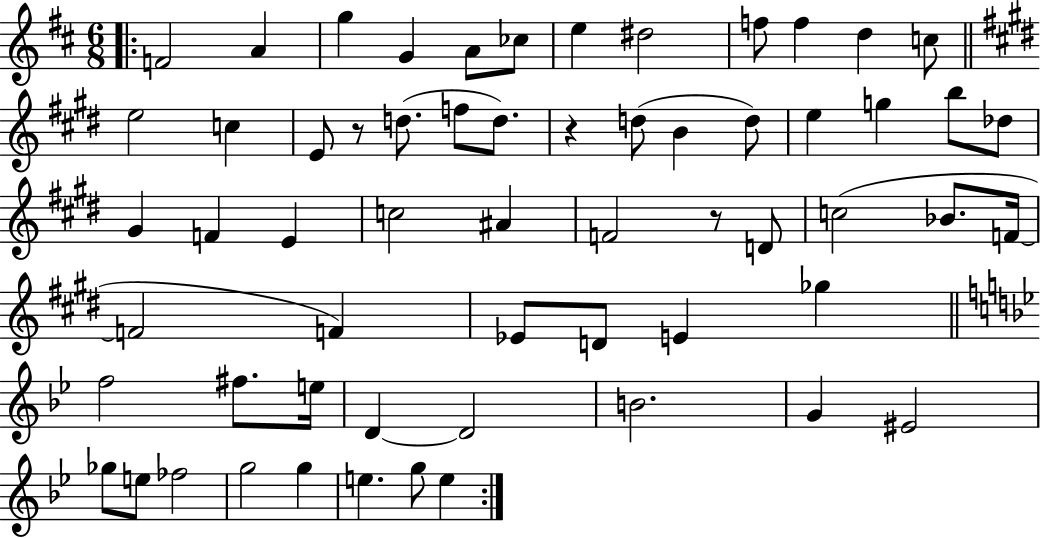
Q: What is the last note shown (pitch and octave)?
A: E5